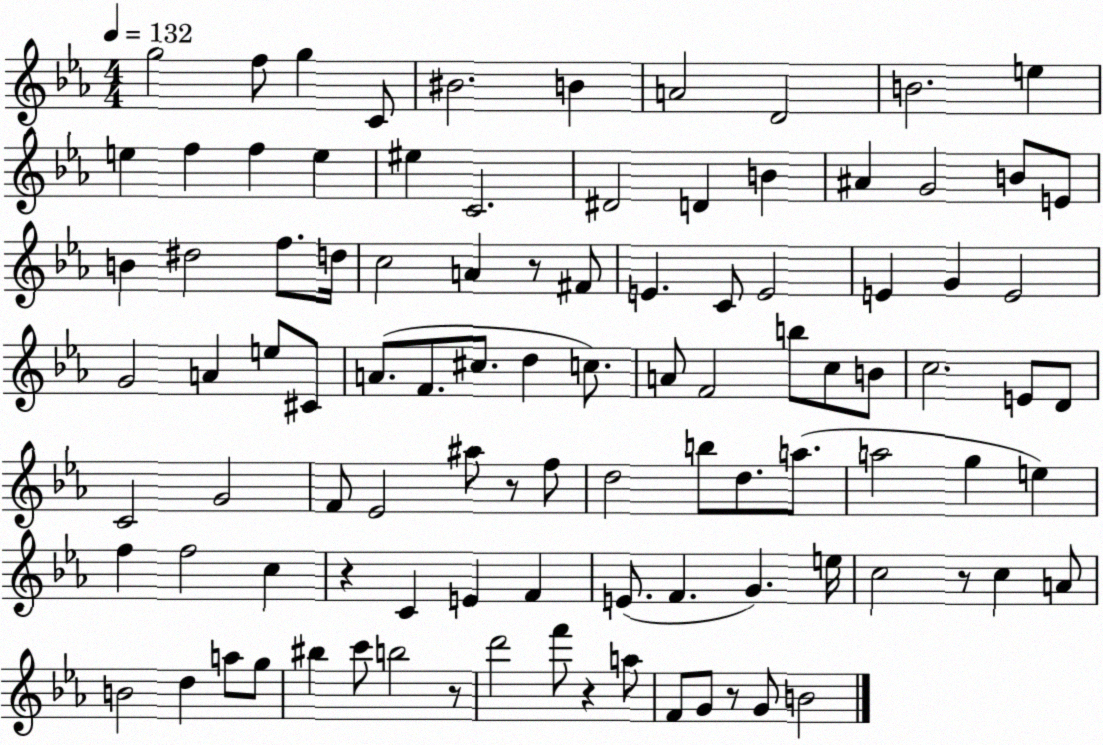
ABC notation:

X:1
T:
M:4/4
L:1/8
Q:1/4=132
K:Eb
g4 f g2 C | ^B6 =B2 | =A4 D4 | =B6 =e2 |
=e2 f2 f2 =e2 | ^e2 C6 | ^D4 =D2 =B2 | ^A2 G4 =B =E |
=B2 ^d4 f3/2 =d/2 | c4 =A2 z ^F | =E3 C =E4 | =E2 G2 =E4 |
G4 =A2 =e ^C | (=A3/2 F3/2 ^c3/2 d2 =c3/2) | =A F4 =b c =B | c6 =E D |
C4 G4 | F E4 ^a z f | d4 =b d3/2 (=a3/2 | =a4 g2 =e2) |
f2 f4 c2 | z2 C2 =E2 F2 | (=E3/2 F3 G3) =e/2 | c4 z c2 =A |
=B4 d2 =a g | ^b2 c' =b4 z | d'4 f' z2 =a | F G z G =B4 |]